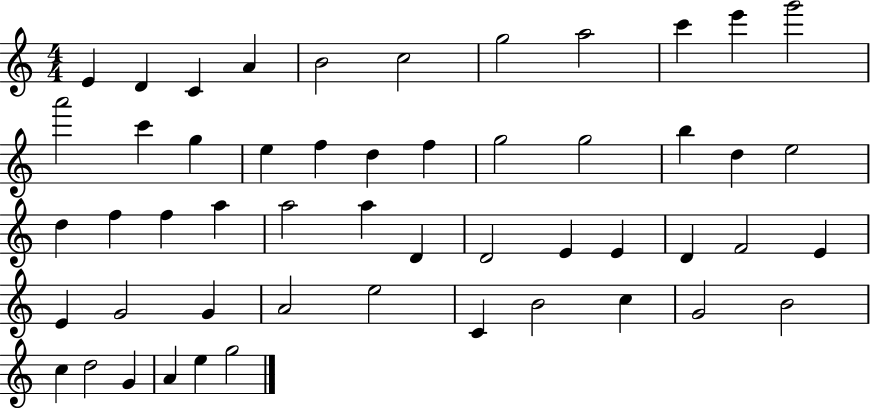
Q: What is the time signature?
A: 4/4